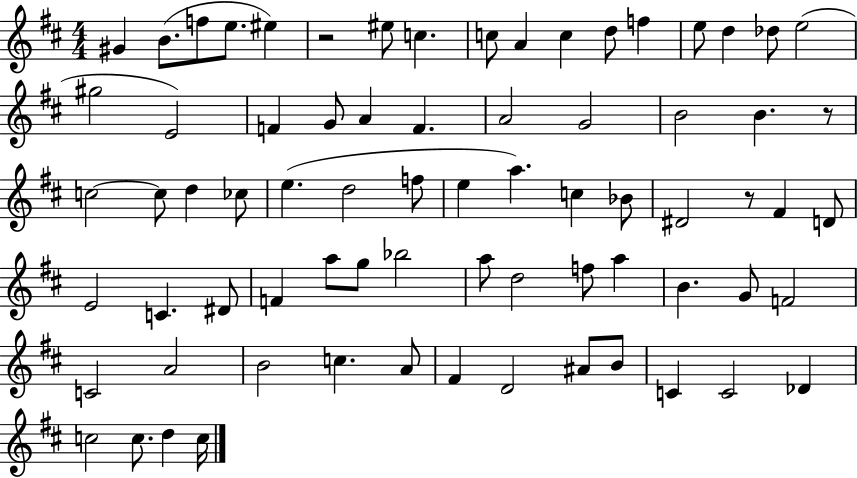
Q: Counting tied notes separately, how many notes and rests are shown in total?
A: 73